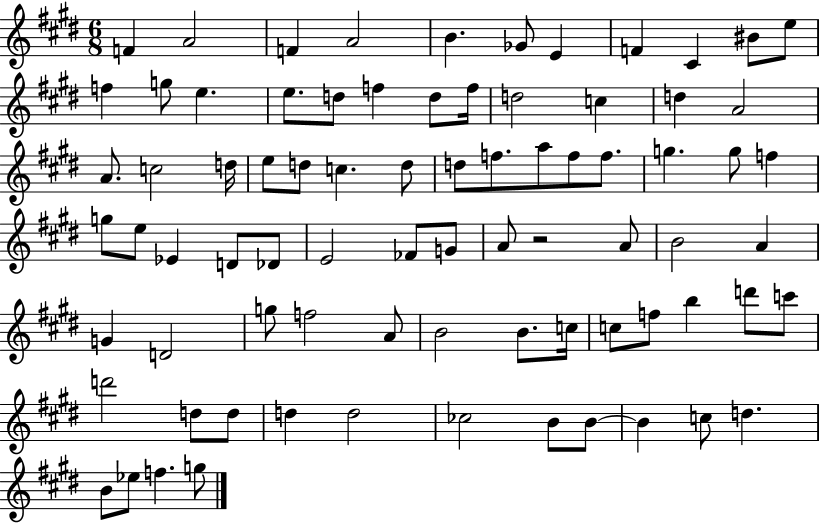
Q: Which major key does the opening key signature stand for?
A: E major